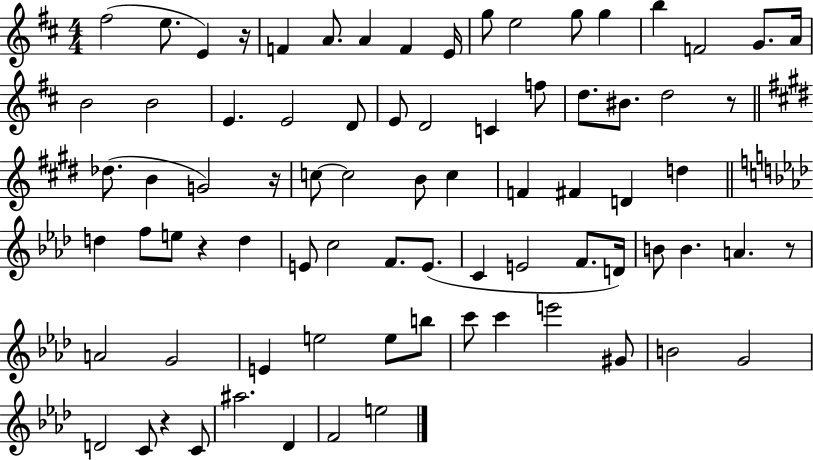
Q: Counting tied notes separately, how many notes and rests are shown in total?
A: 79